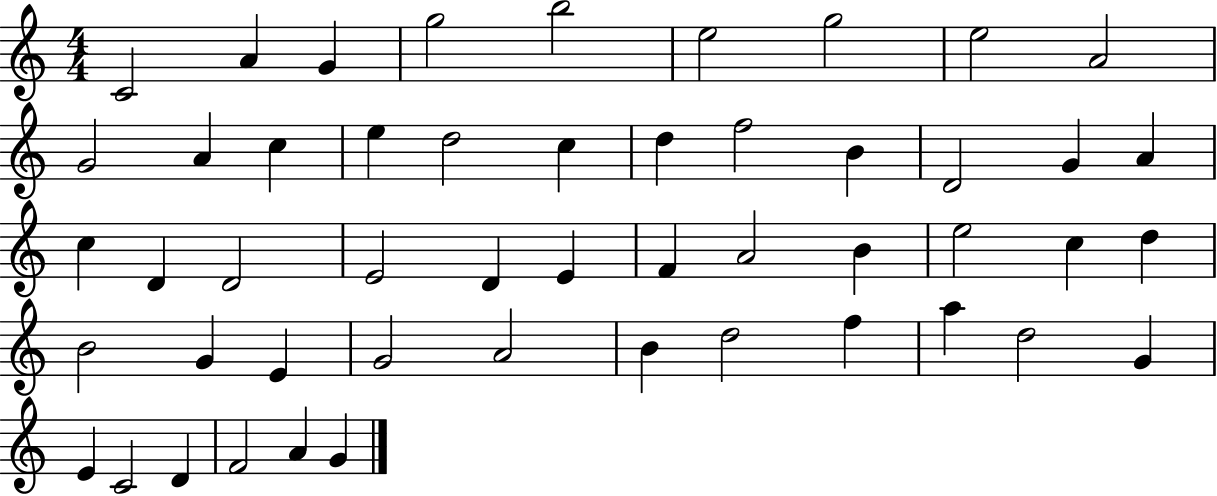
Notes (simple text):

C4/h A4/q G4/q G5/h B5/h E5/h G5/h E5/h A4/h G4/h A4/q C5/q E5/q D5/h C5/q D5/q F5/h B4/q D4/h G4/q A4/q C5/q D4/q D4/h E4/h D4/q E4/q F4/q A4/h B4/q E5/h C5/q D5/q B4/h G4/q E4/q G4/h A4/h B4/q D5/h F5/q A5/q D5/h G4/q E4/q C4/h D4/q F4/h A4/q G4/q